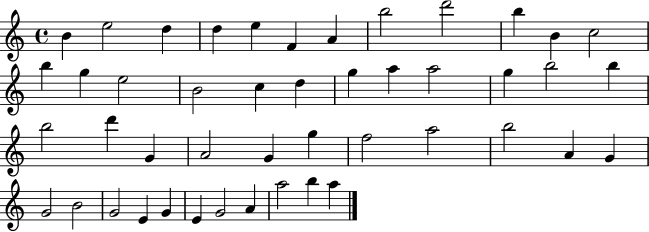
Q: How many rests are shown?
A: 0